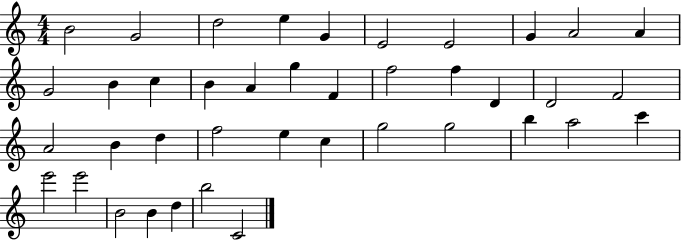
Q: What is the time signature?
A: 4/4